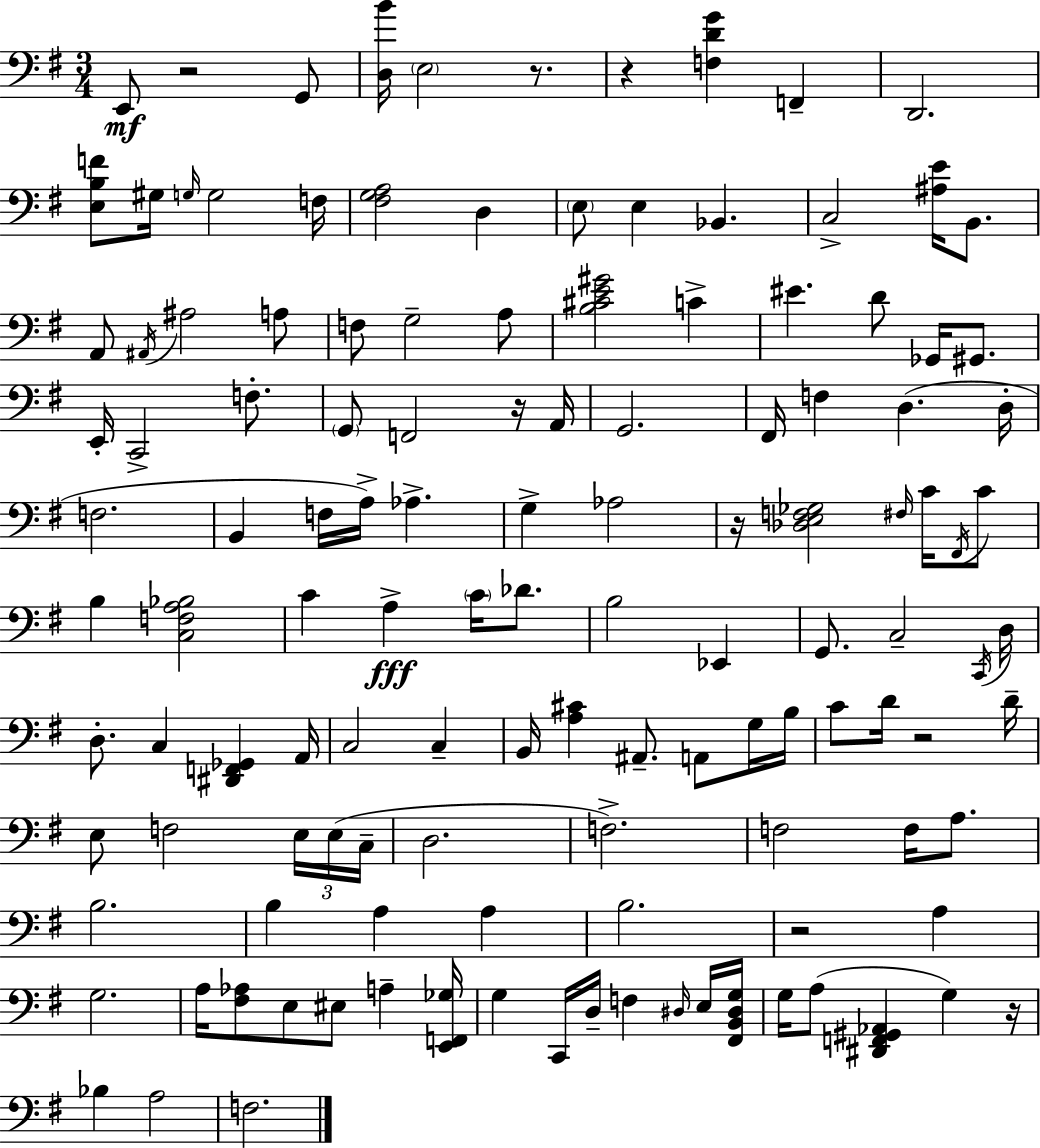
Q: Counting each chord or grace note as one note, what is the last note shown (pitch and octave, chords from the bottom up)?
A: F3